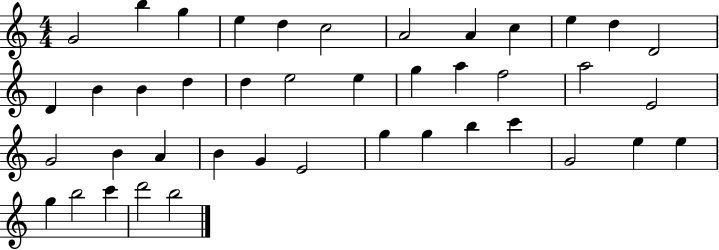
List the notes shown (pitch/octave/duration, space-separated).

G4/h B5/q G5/q E5/q D5/q C5/h A4/h A4/q C5/q E5/q D5/q D4/h D4/q B4/q B4/q D5/q D5/q E5/h E5/q G5/q A5/q F5/h A5/h E4/h G4/h B4/q A4/q B4/q G4/q E4/h G5/q G5/q B5/q C6/q G4/h E5/q E5/q G5/q B5/h C6/q D6/h B5/h